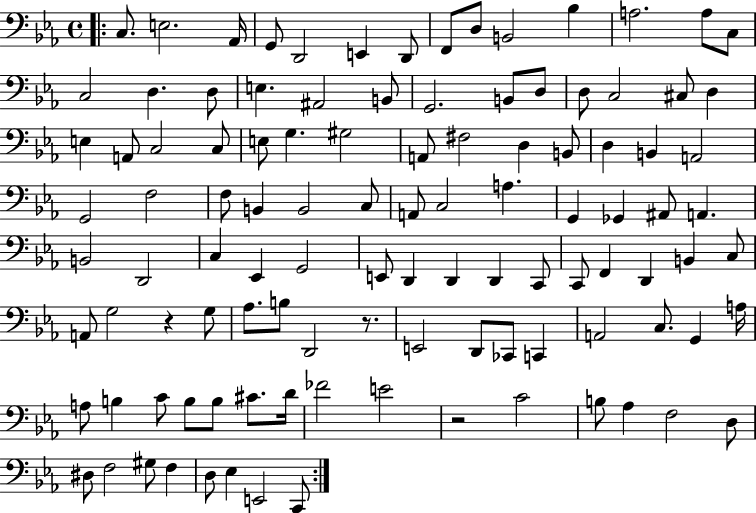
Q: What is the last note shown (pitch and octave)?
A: C2